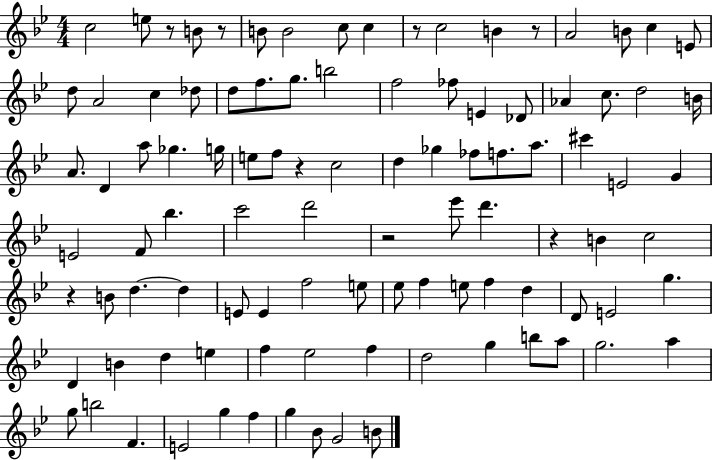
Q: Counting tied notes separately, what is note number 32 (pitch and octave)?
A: A5